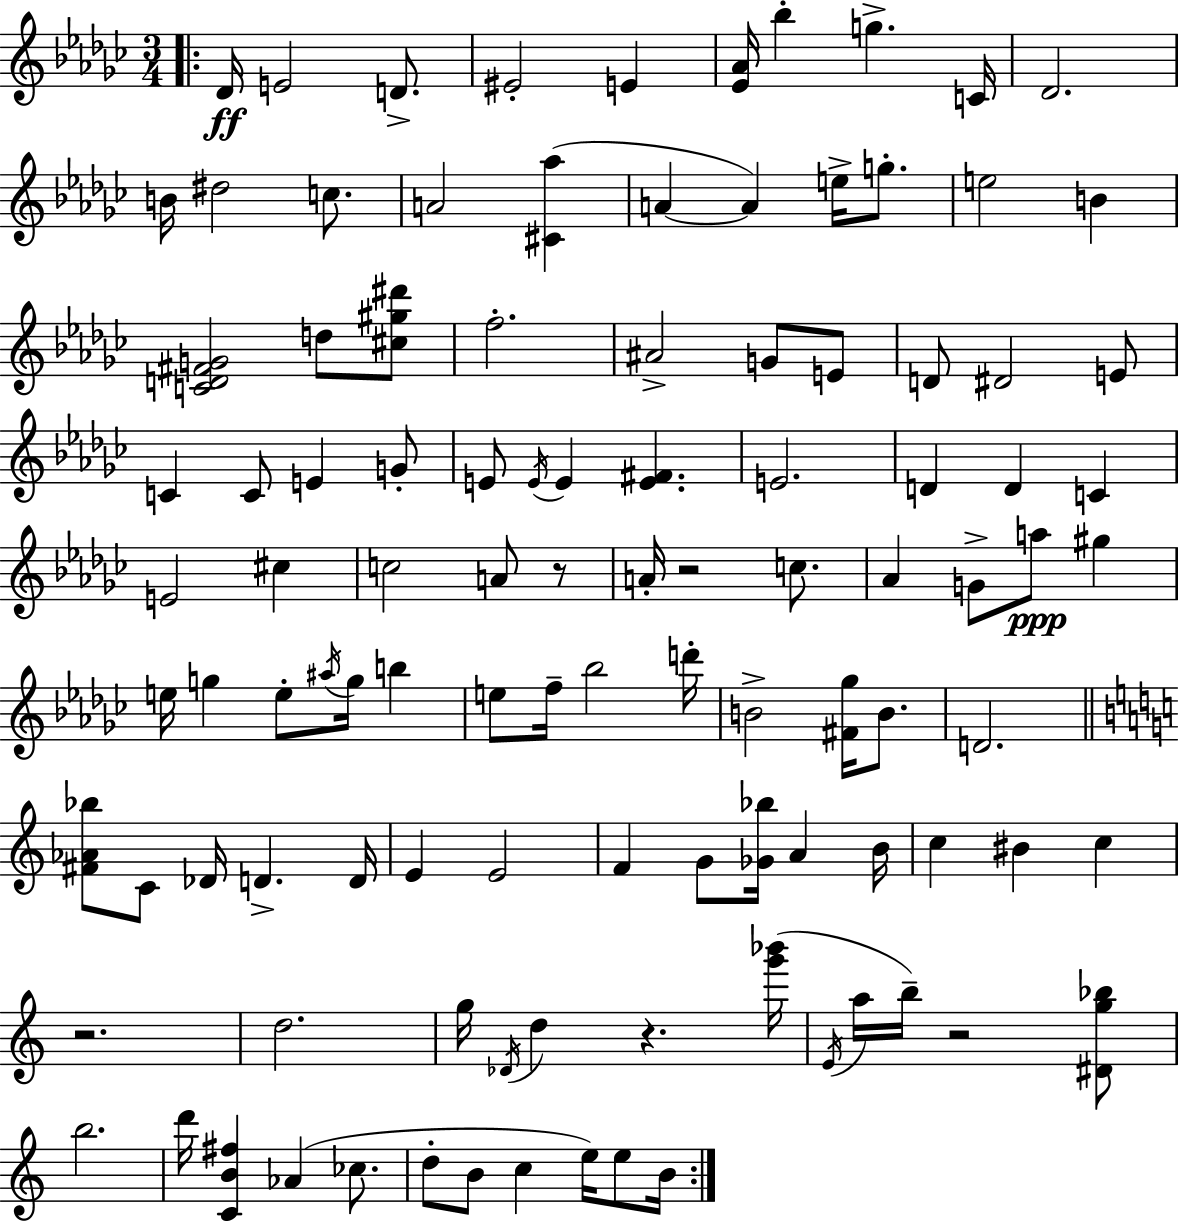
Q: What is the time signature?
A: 3/4